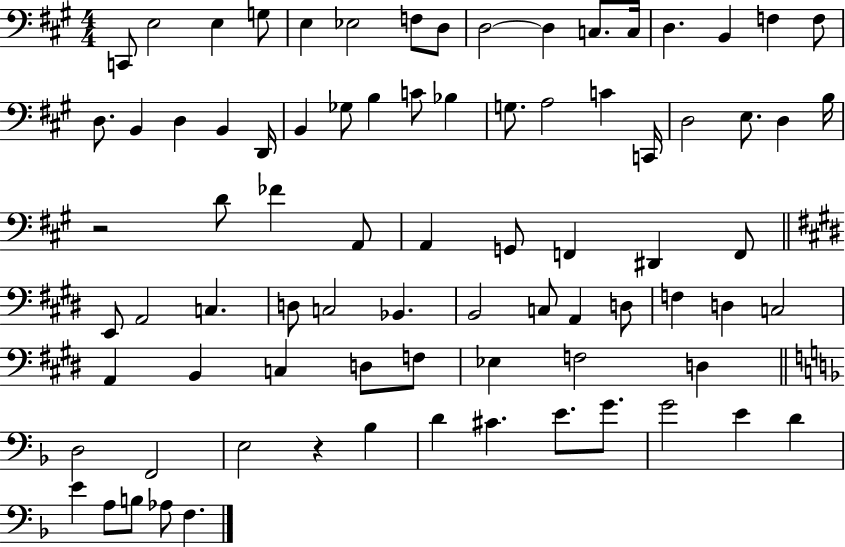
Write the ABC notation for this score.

X:1
T:
M:4/4
L:1/8
K:A clef=bass
=C,, E,4 E,2 =G, | E,2 _E,4 =F, D, | D,4- D,2 =C,3/2 =C,/2 | D,3 B,,2 =F,2 =F, |
D,3/2 B,,2 D,2 B,,2 D,,/2 | B,,2 _G, B,2 =C _B,2 | =G,3/2 A,4 =C2 =C,,/2 | D,4 E,3/2 D,2 B,/2 |
z4 D _F2 A,, | A,,2 =G,, =F,,2 ^D,,2 =F,, ||
K:E clef=bass
E,, A,,4 =C,3 | =D, =C,4 _B,,3 | B,,4 =C, A,,2 =D, | =F,2 =D,2 =C,4 |
A,,2 B,,2 =C,2 =D, =F, | _E,2 =F,4 =D,2 ||
K:F clef=bass
D,4 F,,4 | E,4 z2 B,2 | D2 ^C3 E3/2 G3/2 | G4 E2 D2 |
E2 A, =B, _A, F,3 |]